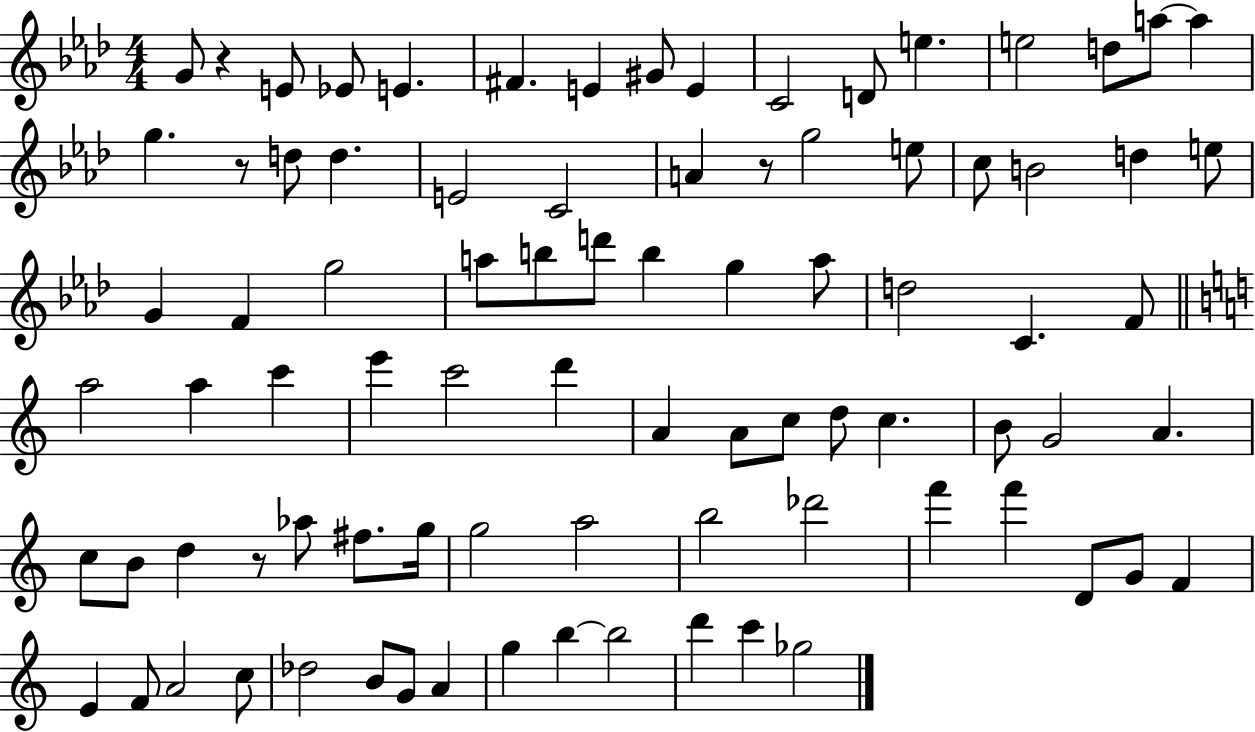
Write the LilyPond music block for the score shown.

{
  \clef treble
  \numericTimeSignature
  \time 4/4
  \key aes \major
  g'8 r4 e'8 ees'8 e'4. | fis'4. e'4 gis'8 e'4 | c'2 d'8 e''4. | e''2 d''8 a''8~ a''4 | \break g''4. r8 d''8 d''4. | e'2 c'2 | a'4 r8 g''2 e''8 | c''8 b'2 d''4 e''8 | \break g'4 f'4 g''2 | a''8 b''8 d'''8 b''4 g''4 a''8 | d''2 c'4. f'8 | \bar "||" \break \key c \major a''2 a''4 c'''4 | e'''4 c'''2 d'''4 | a'4 a'8 c''8 d''8 c''4. | b'8 g'2 a'4. | \break c''8 b'8 d''4 r8 aes''8 fis''8. g''16 | g''2 a''2 | b''2 des'''2 | f'''4 f'''4 d'8 g'8 f'4 | \break e'4 f'8 a'2 c''8 | des''2 b'8 g'8 a'4 | g''4 b''4~ b''2 | d'''4 c'''4 ges''2 | \break \bar "|."
}